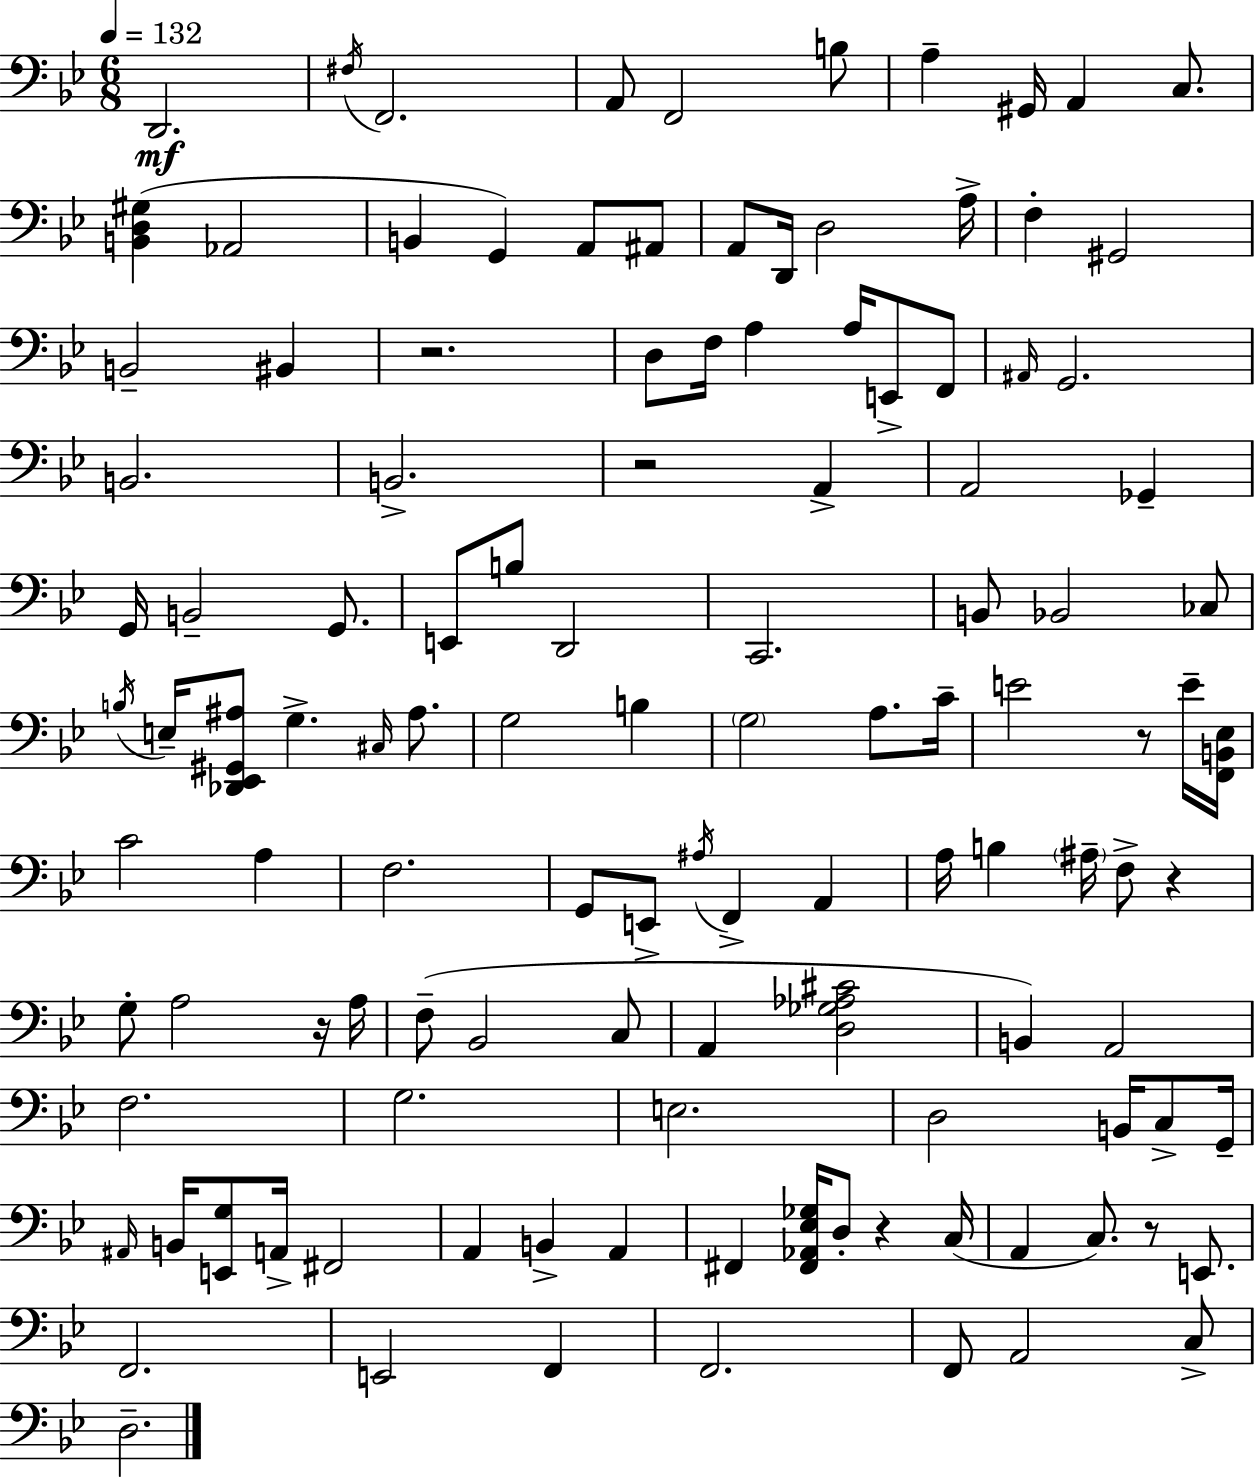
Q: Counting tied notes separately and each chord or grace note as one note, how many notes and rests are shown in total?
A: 120